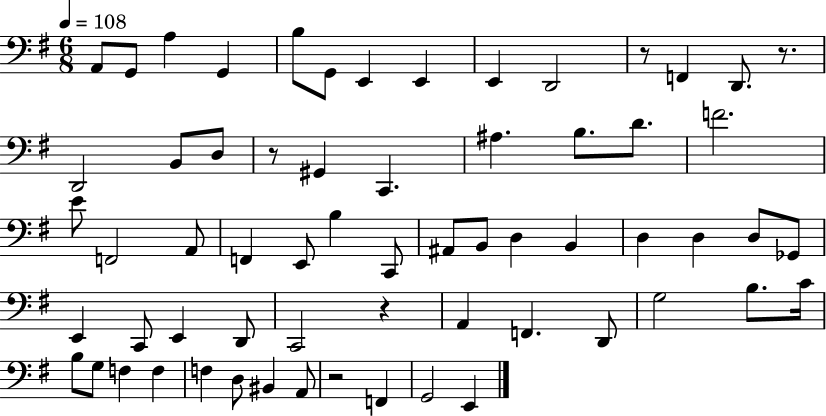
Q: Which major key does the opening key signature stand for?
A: G major